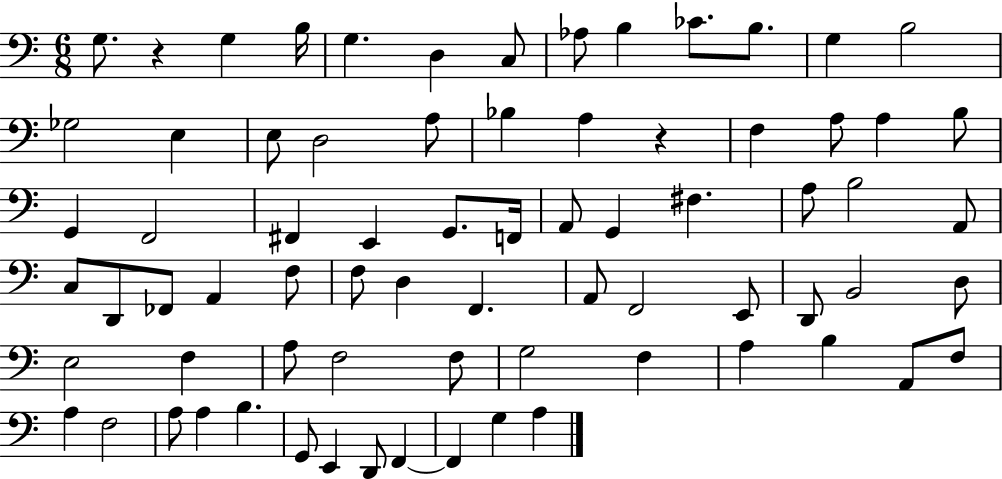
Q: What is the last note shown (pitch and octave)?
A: A3